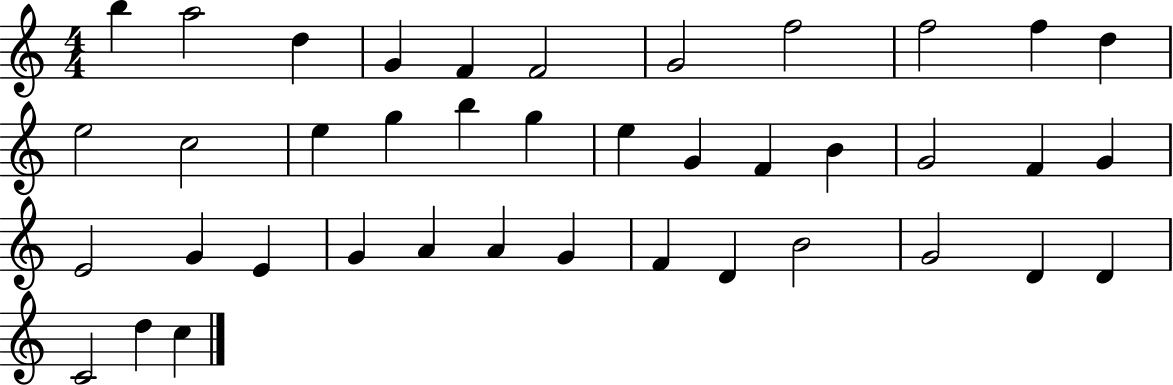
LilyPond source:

{
  \clef treble
  \numericTimeSignature
  \time 4/4
  \key c \major
  b''4 a''2 d''4 | g'4 f'4 f'2 | g'2 f''2 | f''2 f''4 d''4 | \break e''2 c''2 | e''4 g''4 b''4 g''4 | e''4 g'4 f'4 b'4 | g'2 f'4 g'4 | \break e'2 g'4 e'4 | g'4 a'4 a'4 g'4 | f'4 d'4 b'2 | g'2 d'4 d'4 | \break c'2 d''4 c''4 | \bar "|."
}